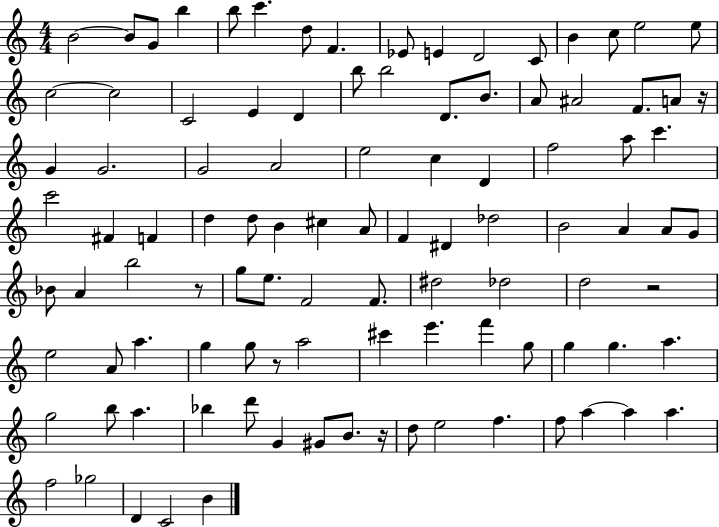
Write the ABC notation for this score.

X:1
T:
M:4/4
L:1/8
K:C
B4- B G b2 | b c'3 d F3 | _E =E2 D4 C | B2 c e4 e |
c4- c4 | C4 E2 D2 | b b4 D3/2 B3/2 | A ^A4 F3/2 =A z/2 |
G2 G6 | G4 A4 | e4 c2 D2 | f4 a c'3 |
c'4 ^F2 =F2 | d2 d B2 ^c2 A | F2 ^D2 _d4 | B4 A2 A G |
_B A2 =b4 z | g e3/2 F4 F3/2 | ^d4 _d4 | d4 z4 |
e4 A a3 | g2 g z a4 | ^c'2 e'3 f'2 g | g2 g3 a3 |
g4 b a3 | _b2 d' G2 ^G =B3/2 z/2 | d e4 f3 | f a2- a2 a3 |
f4 _g4 | D2 C4 B2 |]